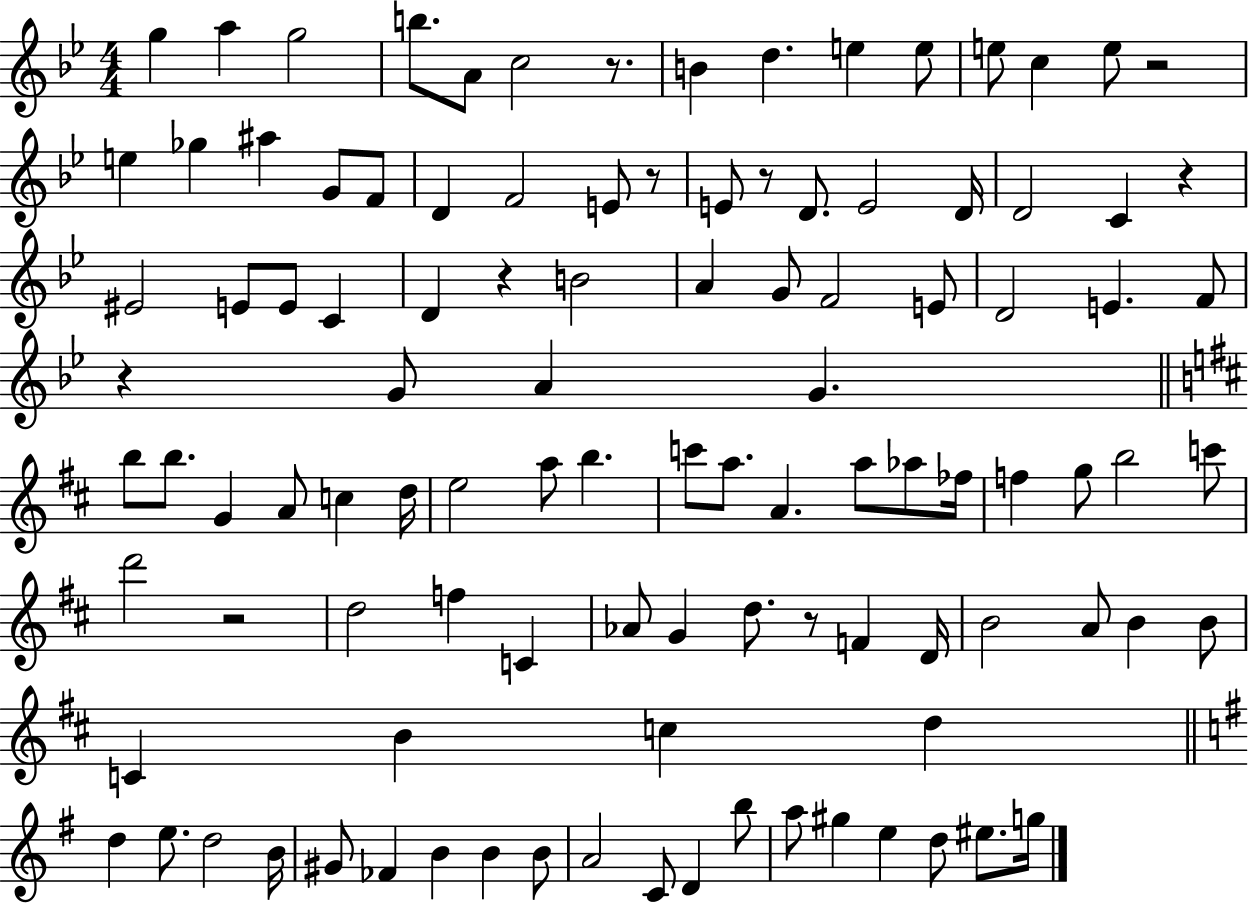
G5/q A5/q G5/h B5/e. A4/e C5/h R/e. B4/q D5/q. E5/q E5/e E5/e C5/q E5/e R/h E5/q Gb5/q A#5/q G4/e F4/e D4/q F4/h E4/e R/e E4/e R/e D4/e. E4/h D4/s D4/h C4/q R/q E#4/h E4/e E4/e C4/q D4/q R/q B4/h A4/q G4/e F4/h E4/e D4/h E4/q. F4/e R/q G4/e A4/q G4/q. B5/e B5/e. G4/q A4/e C5/q D5/s E5/h A5/e B5/q. C6/e A5/e. A4/q. A5/e Ab5/e Fb5/s F5/q G5/e B5/h C6/e D6/h R/h D5/h F5/q C4/q Ab4/e G4/q D5/e. R/e F4/q D4/s B4/h A4/e B4/q B4/e C4/q B4/q C5/q D5/q D5/q E5/e. D5/h B4/s G#4/e Fb4/q B4/q B4/q B4/e A4/h C4/e D4/q B5/e A5/e G#5/q E5/q D5/e E#5/e. G5/s